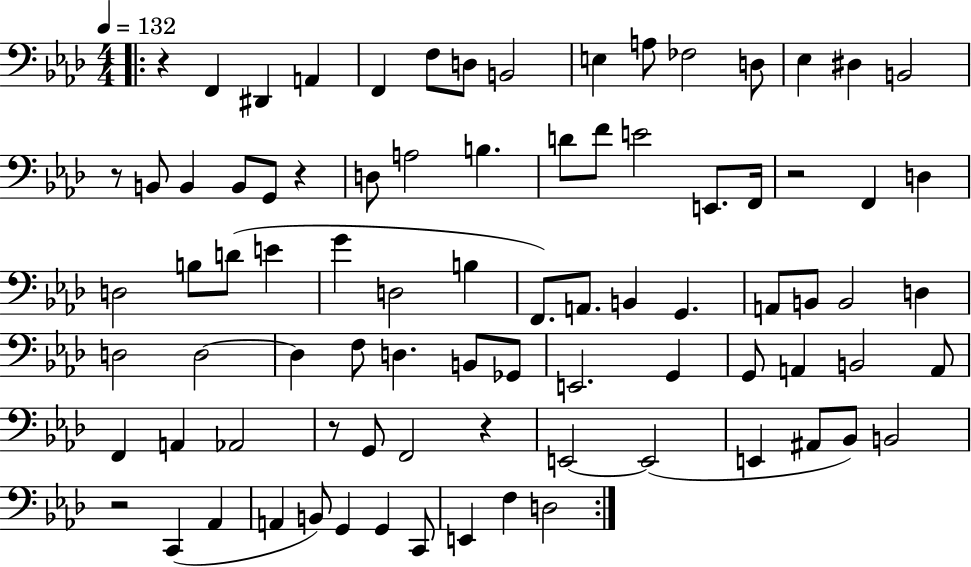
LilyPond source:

{
  \clef bass
  \numericTimeSignature
  \time 4/4
  \key aes \major
  \tempo 4 = 132
  \repeat volta 2 { \bar ".|:" r4 f,4 dis,4 a,4 | f,4 f8 d8 b,2 | e4 a8 fes2 d8 | ees4 dis4 b,2 | \break r8 b,8 b,4 b,8 g,8 r4 | d8 a2 b4. | d'8 f'8 e'2 e,8. f,16 | r2 f,4 d4 | \break d2 b8 d'8( e'4 | g'4 d2 b4 | f,8.) a,8. b,4 g,4. | a,8 b,8 b,2 d4 | \break d2 d2~ | d4 f8 d4. b,8 ges,8 | e,2. g,4 | g,8 a,4 b,2 a,8 | \break f,4 a,4 aes,2 | r8 g,8 f,2 r4 | e,2~ e,2( | e,4 ais,8 bes,8) b,2 | \break r2 c,4( aes,4 | a,4 b,8) g,4 g,4 c,8 | e,4 f4 d2 | }
}